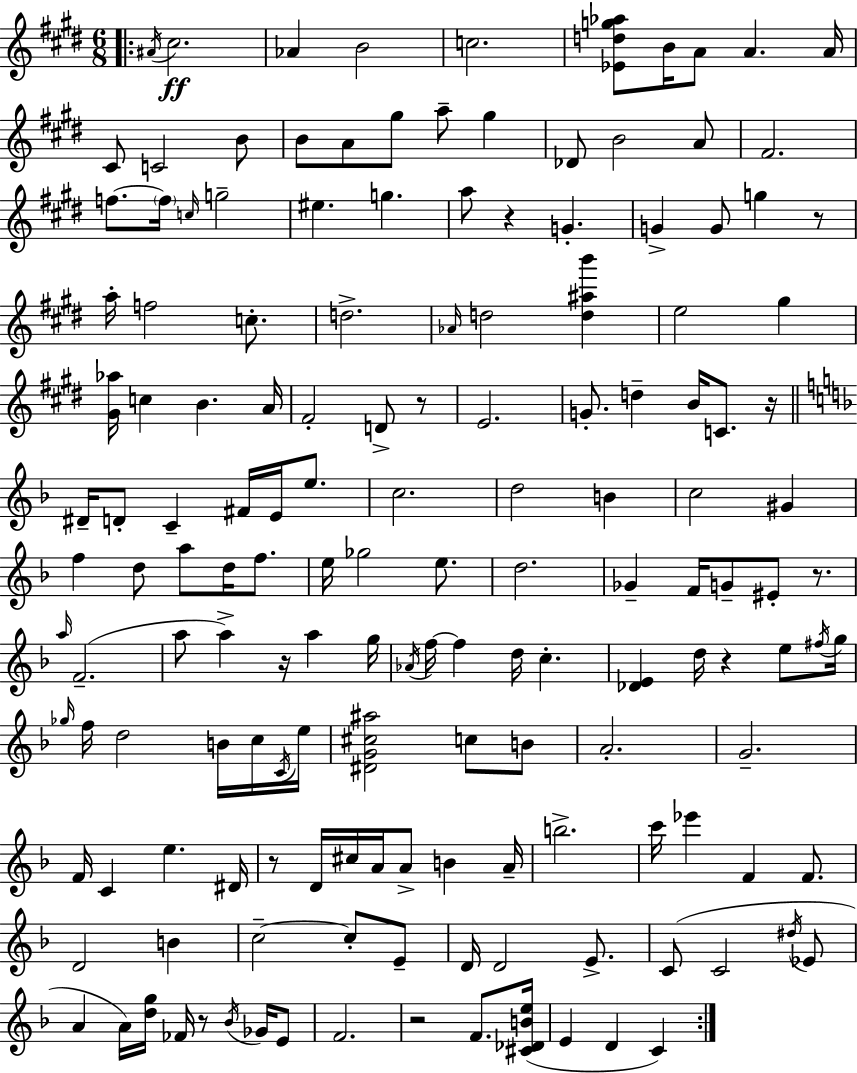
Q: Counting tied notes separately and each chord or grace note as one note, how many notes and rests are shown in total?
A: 155